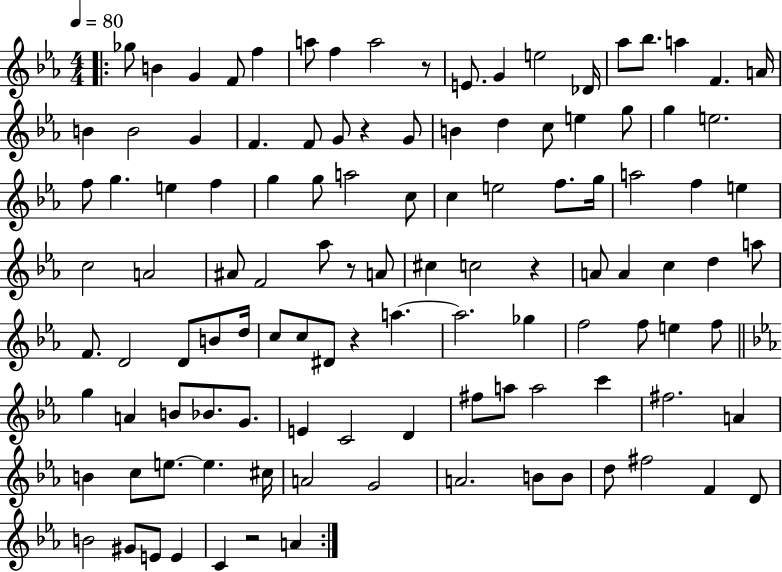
X:1
T:
M:4/4
L:1/8
Q:1/4=80
K:Eb
|: _g =B2 =G2 F f2 | =a f2 =a4 z | =E3/2 G2 =e4 _D/2 | a b3/2 =a2 F3 =A/2 |
=B2 =B4 G2 | F3 F G z2 G | =B2 d2 c =e2 g | g2 =e6 |
f g3 =e2 f2 | g2 g =a4 c | c2 =e4 f3/2 g/2 | =a4 f2 =e2 |
c4 =A4 | ^A F4 _a z =A | ^c2 =c4 z2 | =A =A2 c2 d2 =a |
F3/2 D4 D =B d/2 | c c ^D z2 =a3- | =a6 _g2 | f4 f =e2 f ||
K:Eb
g2 =A2 =B _B3/2 G3/2 | =E2 C4 D2 | ^f =a =a4 c'2 | ^f6 =A2 |
=B2 c =e3/2- =e3 ^c/2 | =A4 G4 | =A6 =B =B | d ^f4 =F2 D |
=B4 ^G =E =E2 | C2 z4 =A2 :|